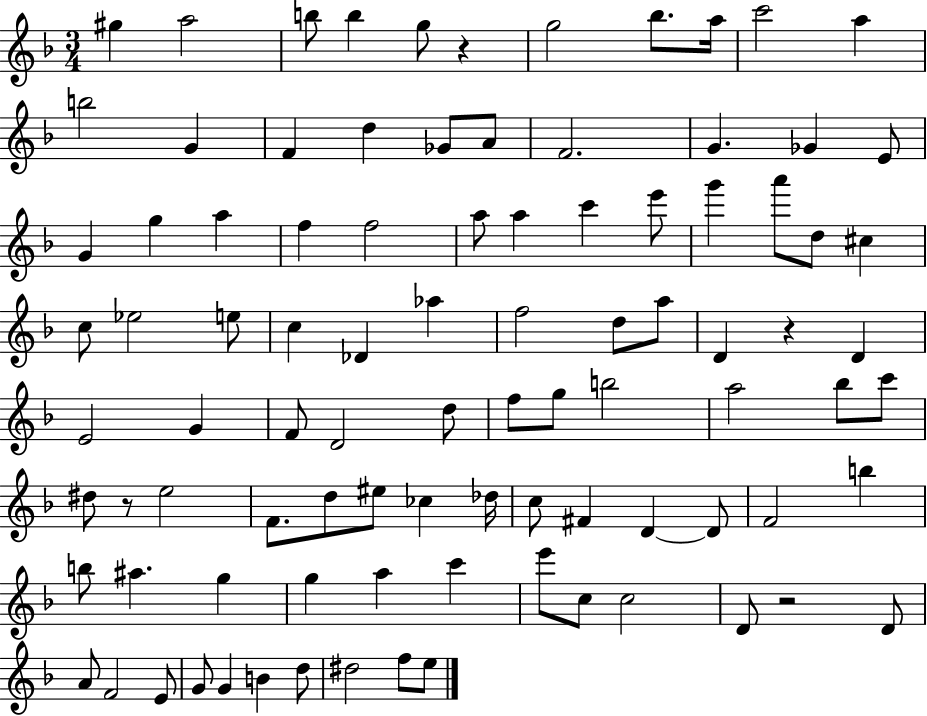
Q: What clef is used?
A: treble